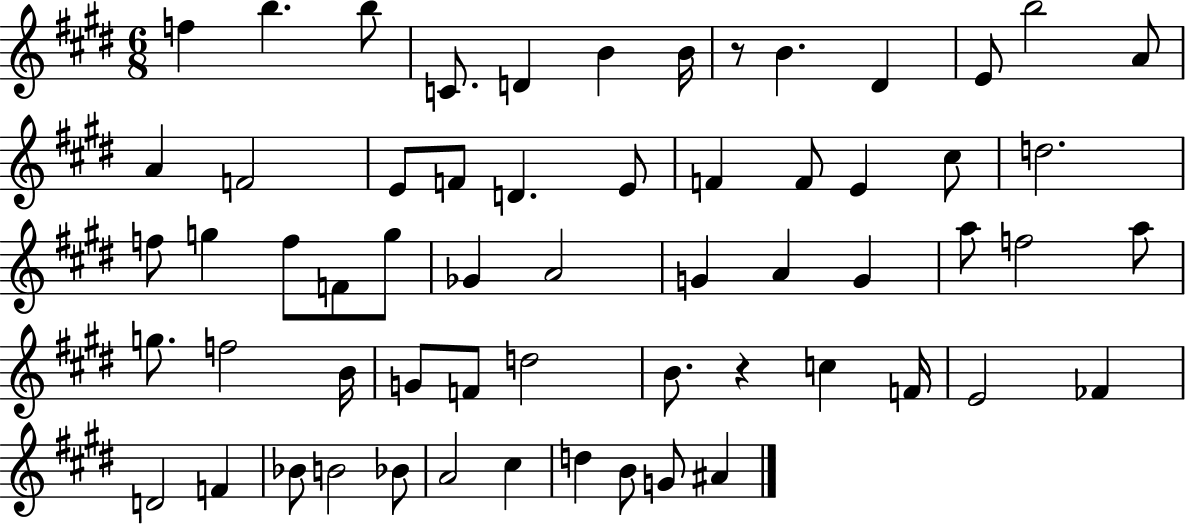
F5/q B5/q. B5/e C4/e. D4/q B4/q B4/s R/e B4/q. D#4/q E4/e B5/h A4/e A4/q F4/h E4/e F4/e D4/q. E4/e F4/q F4/e E4/q C#5/e D5/h. F5/e G5/q F5/e F4/e G5/e Gb4/q A4/h G4/q A4/q G4/q A5/e F5/h A5/e G5/e. F5/h B4/s G4/e F4/e D5/h B4/e. R/q C5/q F4/s E4/h Fb4/q D4/h F4/q Bb4/e B4/h Bb4/e A4/h C#5/q D5/q B4/e G4/e A#4/q